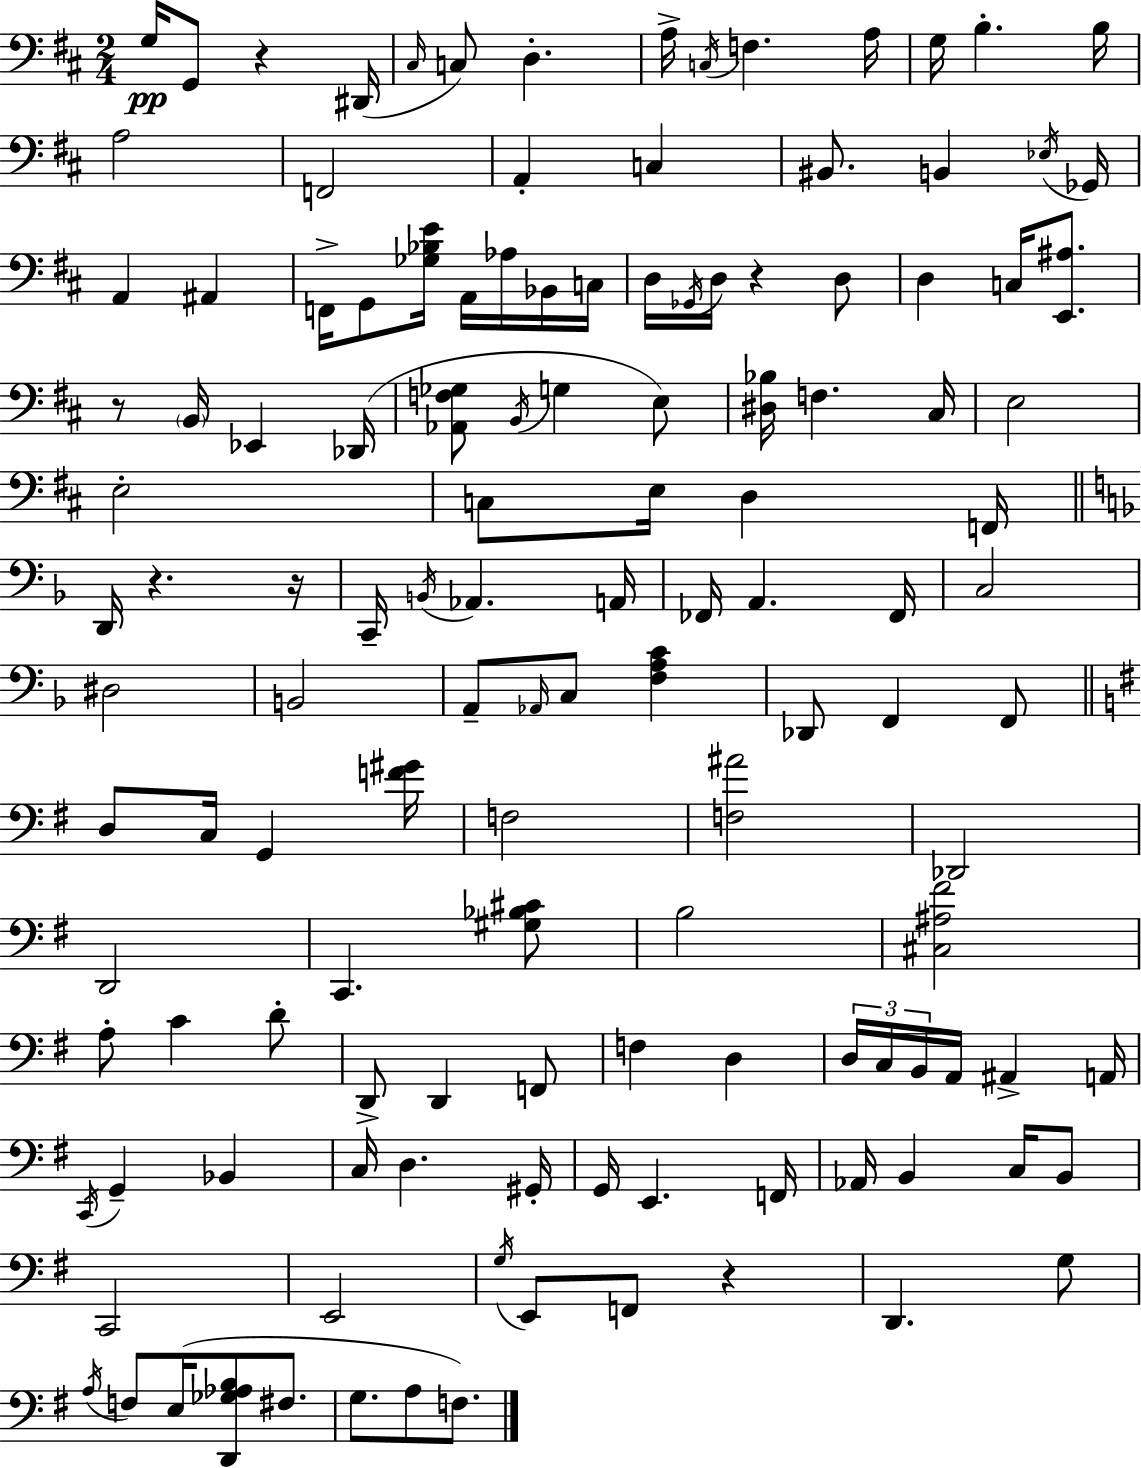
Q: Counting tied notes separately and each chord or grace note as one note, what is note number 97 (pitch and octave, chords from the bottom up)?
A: A2